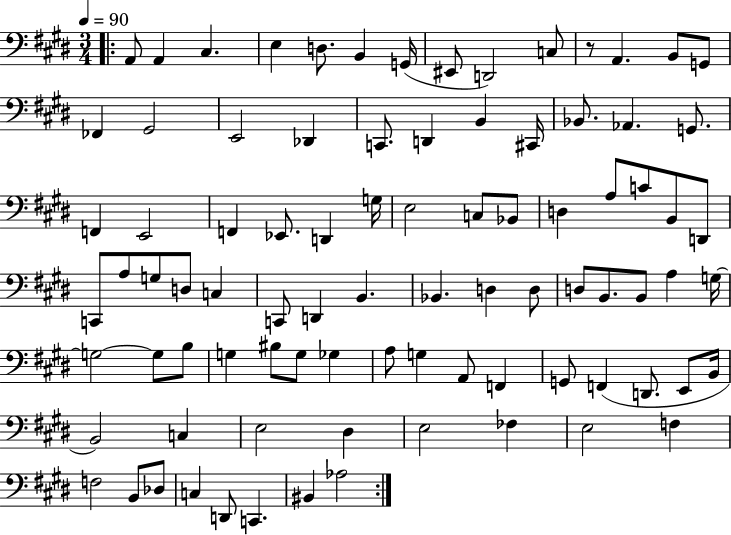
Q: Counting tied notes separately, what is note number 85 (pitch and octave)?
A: B#2